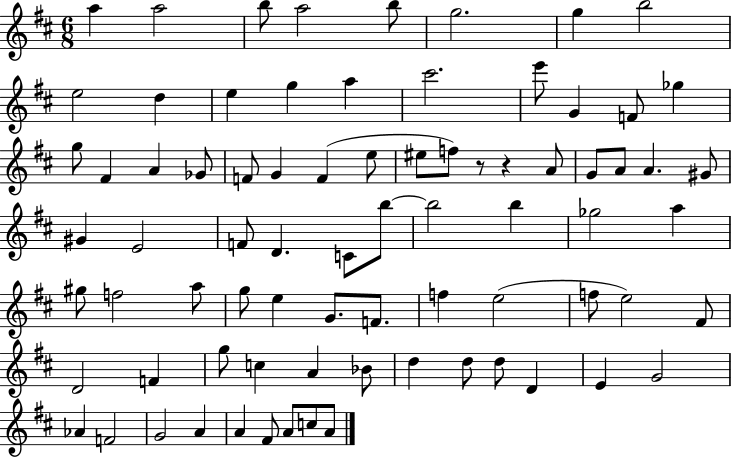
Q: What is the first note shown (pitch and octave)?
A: A5